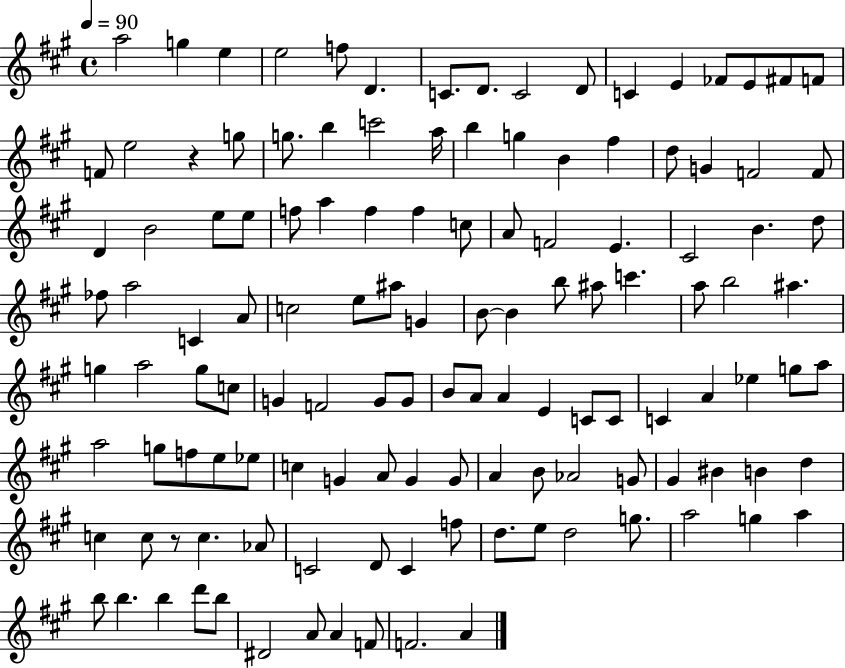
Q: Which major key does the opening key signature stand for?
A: A major